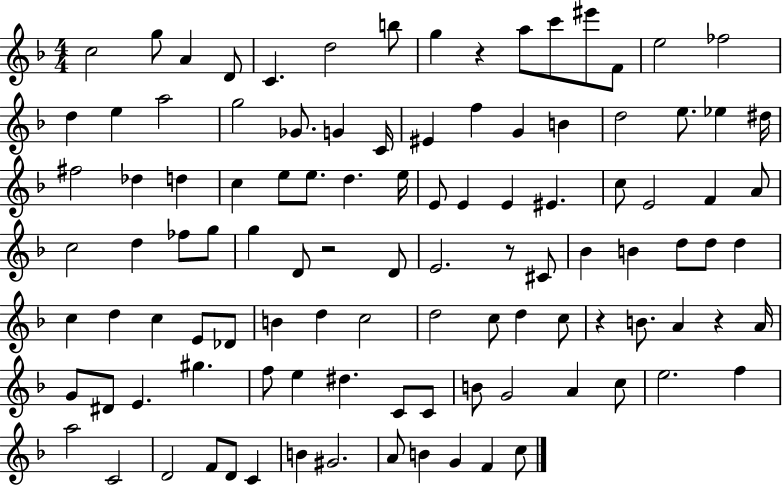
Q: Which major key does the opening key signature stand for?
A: F major